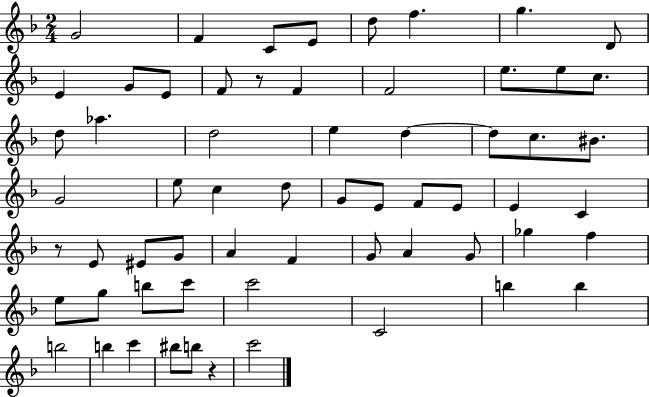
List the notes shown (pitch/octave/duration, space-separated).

G4/h F4/q C4/e E4/e D5/e F5/q. G5/q. D4/e E4/q G4/e E4/e F4/e R/e F4/q F4/h E5/e. E5/e C5/e. D5/e Ab5/q. D5/h E5/q D5/q D5/e C5/e. B#4/e. G4/h E5/e C5/q D5/e G4/e E4/e F4/e E4/e E4/q C4/q R/e E4/e E#4/e G4/e A4/q F4/q G4/e A4/q G4/e Gb5/q F5/q E5/e G5/e B5/e C6/e C6/h C4/h B5/q B5/q B5/h B5/q C6/q B#5/e B5/e R/q C6/h